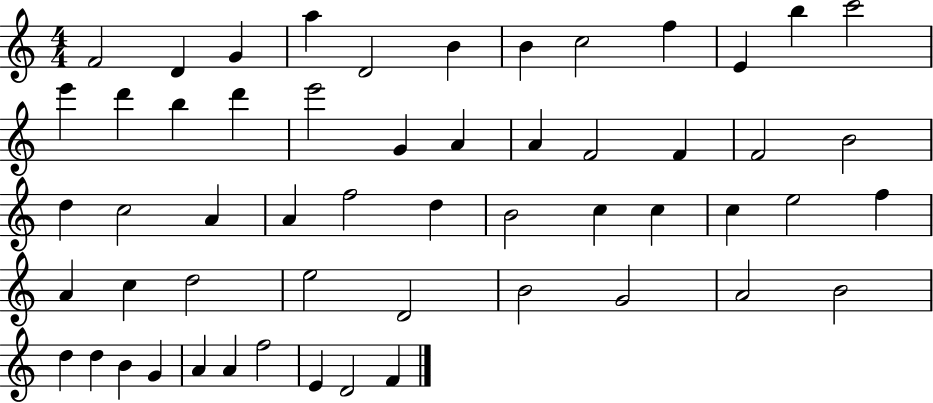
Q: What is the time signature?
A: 4/4